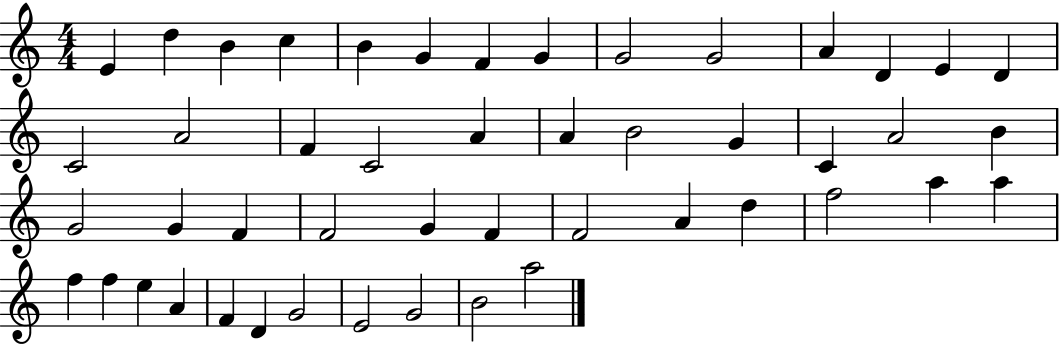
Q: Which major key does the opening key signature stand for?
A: C major